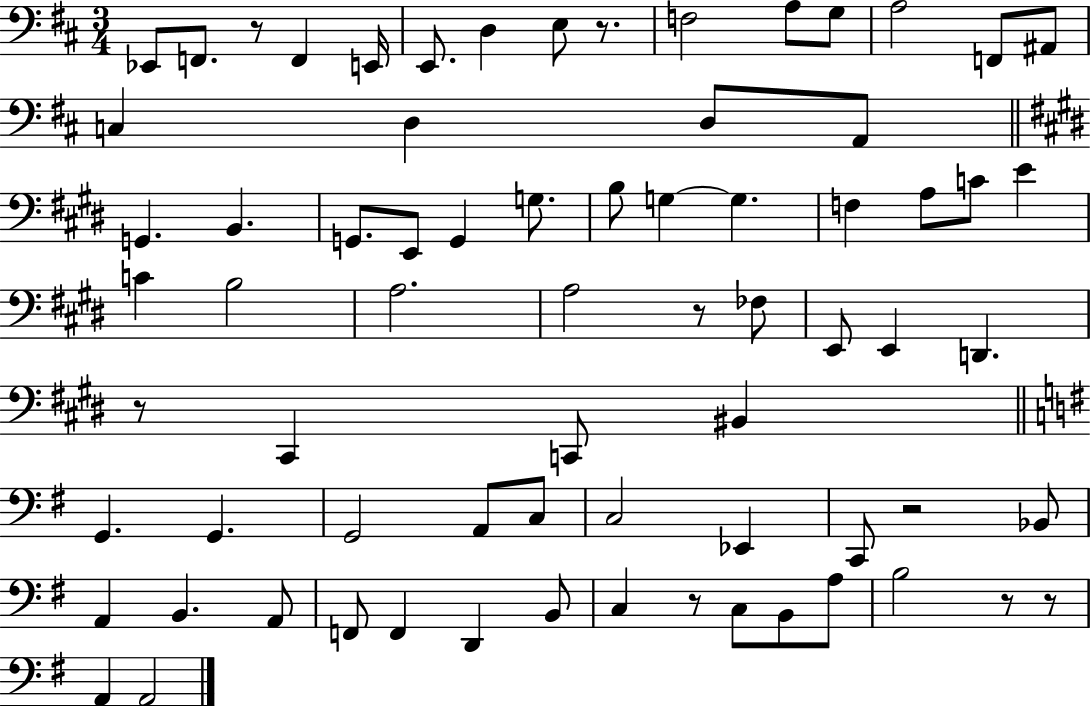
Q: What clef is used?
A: bass